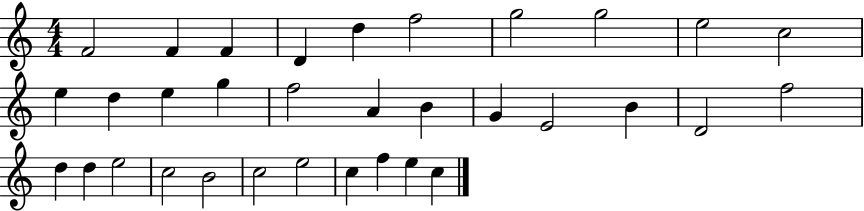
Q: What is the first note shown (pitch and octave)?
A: F4